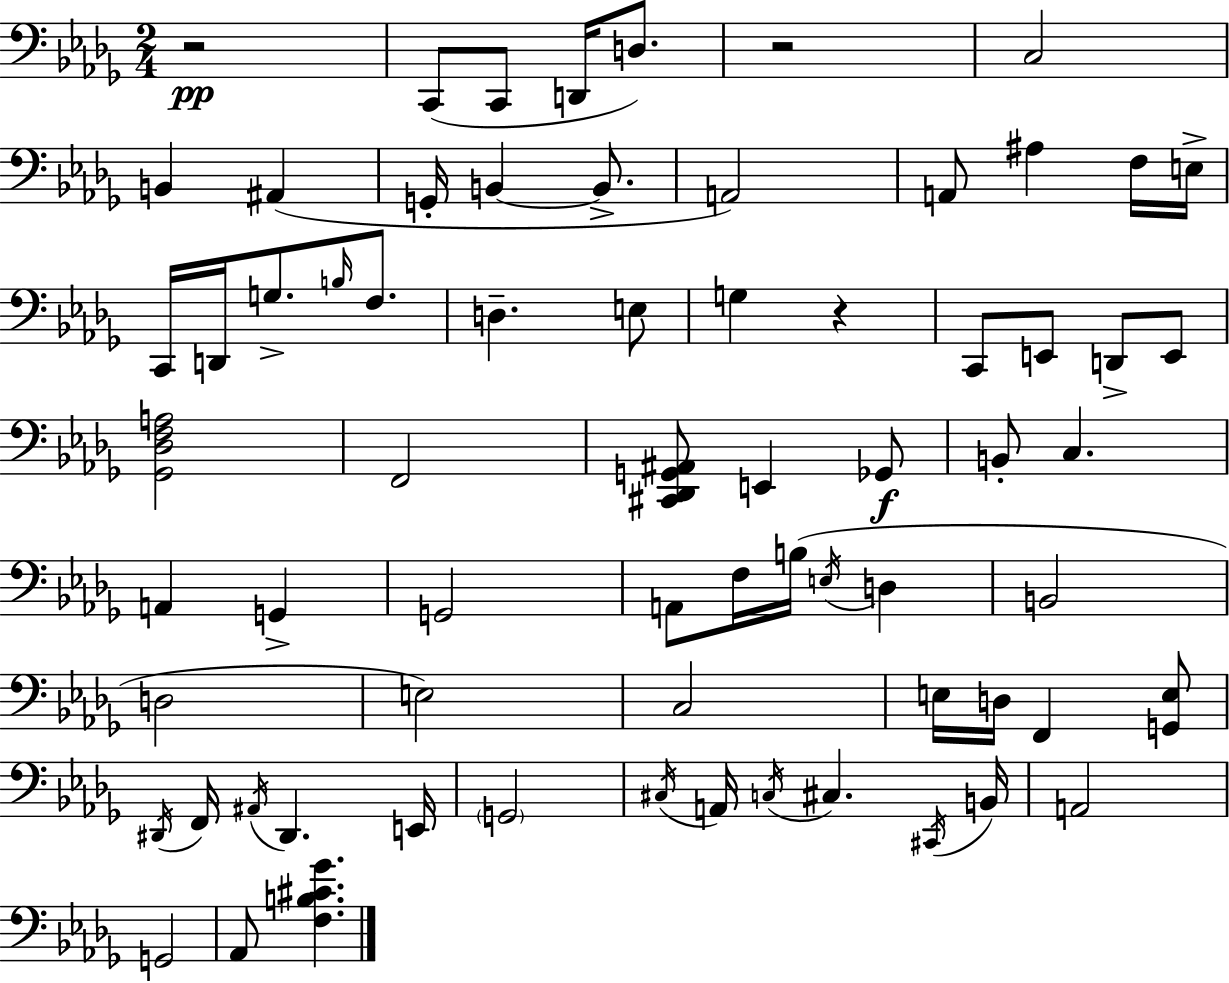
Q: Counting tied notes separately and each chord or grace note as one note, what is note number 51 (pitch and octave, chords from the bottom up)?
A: D#2